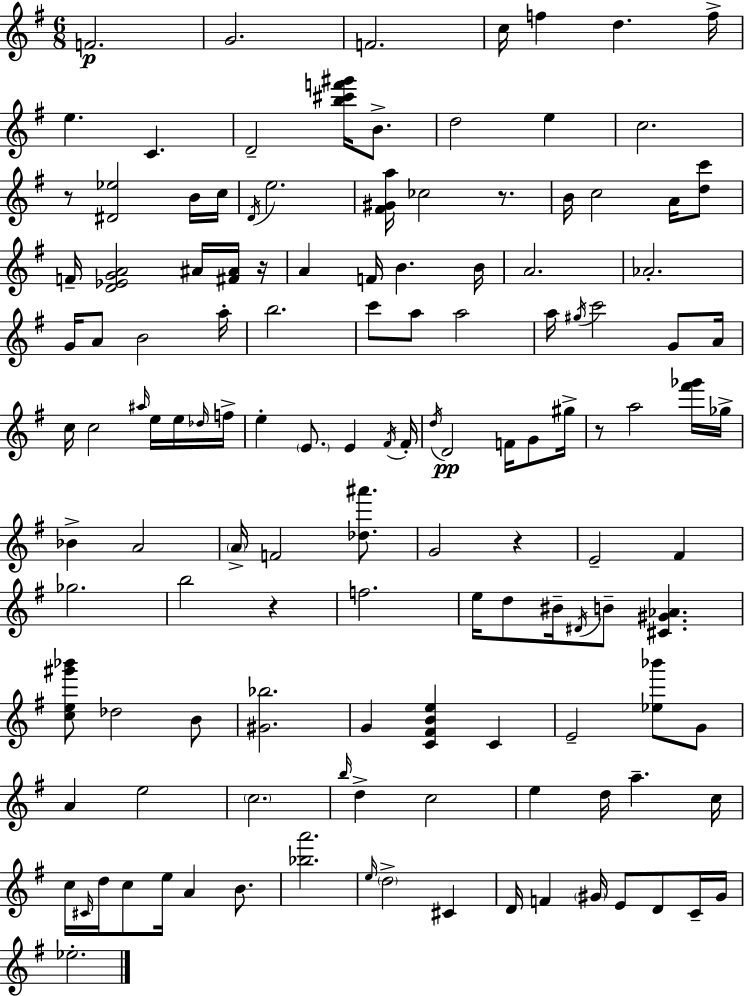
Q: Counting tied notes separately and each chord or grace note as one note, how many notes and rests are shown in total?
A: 131